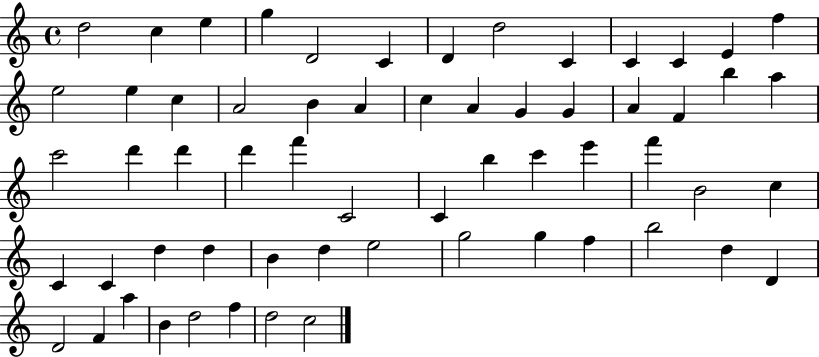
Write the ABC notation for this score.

X:1
T:
M:C
L:1/8
K:C
d4 c2 e2 | g2 D4 C2 | D2 d4 C2 | C2 C2 E2 f2 |
e4 e2 c2 | A4 B2 A2 | c2 A2 G2 G2 | A2 F2 b2 a2 |
c'4 d'2 d'2 | d'2 f'2 C4 | C2 b2 c'2 e'2 | f'2 B4 c2 |
C2 C2 d2 d2 | B2 d2 e4 | g4 g2 f2 | b4 d2 D2 |
D4 F2 a2 | B2 d4 f2 | d4 c4 |]